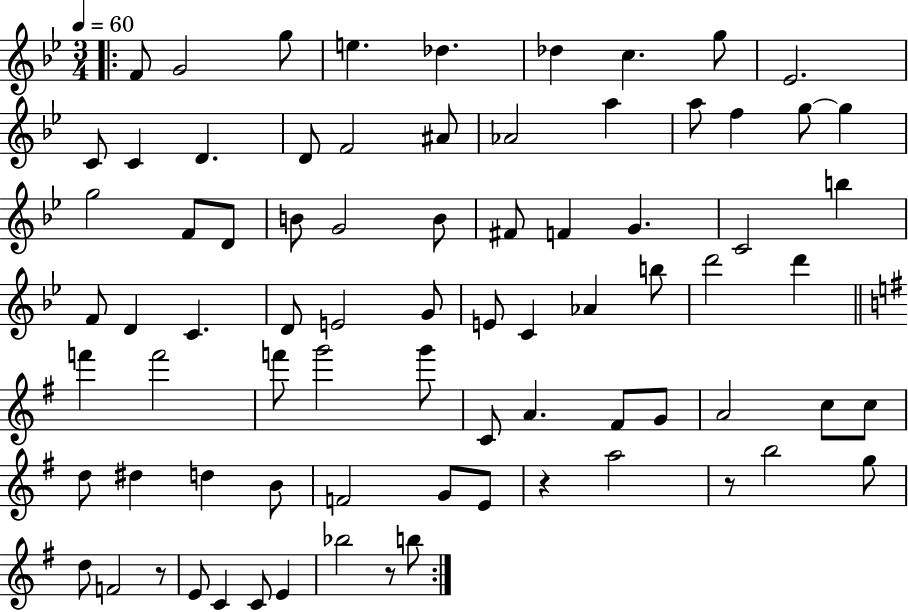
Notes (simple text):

F4/e G4/h G5/e E5/q. Db5/q. Db5/q C5/q. G5/e Eb4/h. C4/e C4/q D4/q. D4/e F4/h A#4/e Ab4/h A5/q A5/e F5/q G5/e G5/q G5/h F4/e D4/e B4/e G4/h B4/e F#4/e F4/q G4/q. C4/h B5/q F4/e D4/q C4/q. D4/e E4/h G4/e E4/e C4/q Ab4/q B5/e D6/h D6/q F6/q F6/h F6/e G6/h G6/e C4/e A4/q. F#4/e G4/e A4/h C5/e C5/e D5/e D#5/q D5/q B4/e F4/h G4/e E4/e R/q A5/h R/e B5/h G5/e D5/e F4/h R/e E4/e C4/q C4/e E4/q Bb5/h R/e B5/e